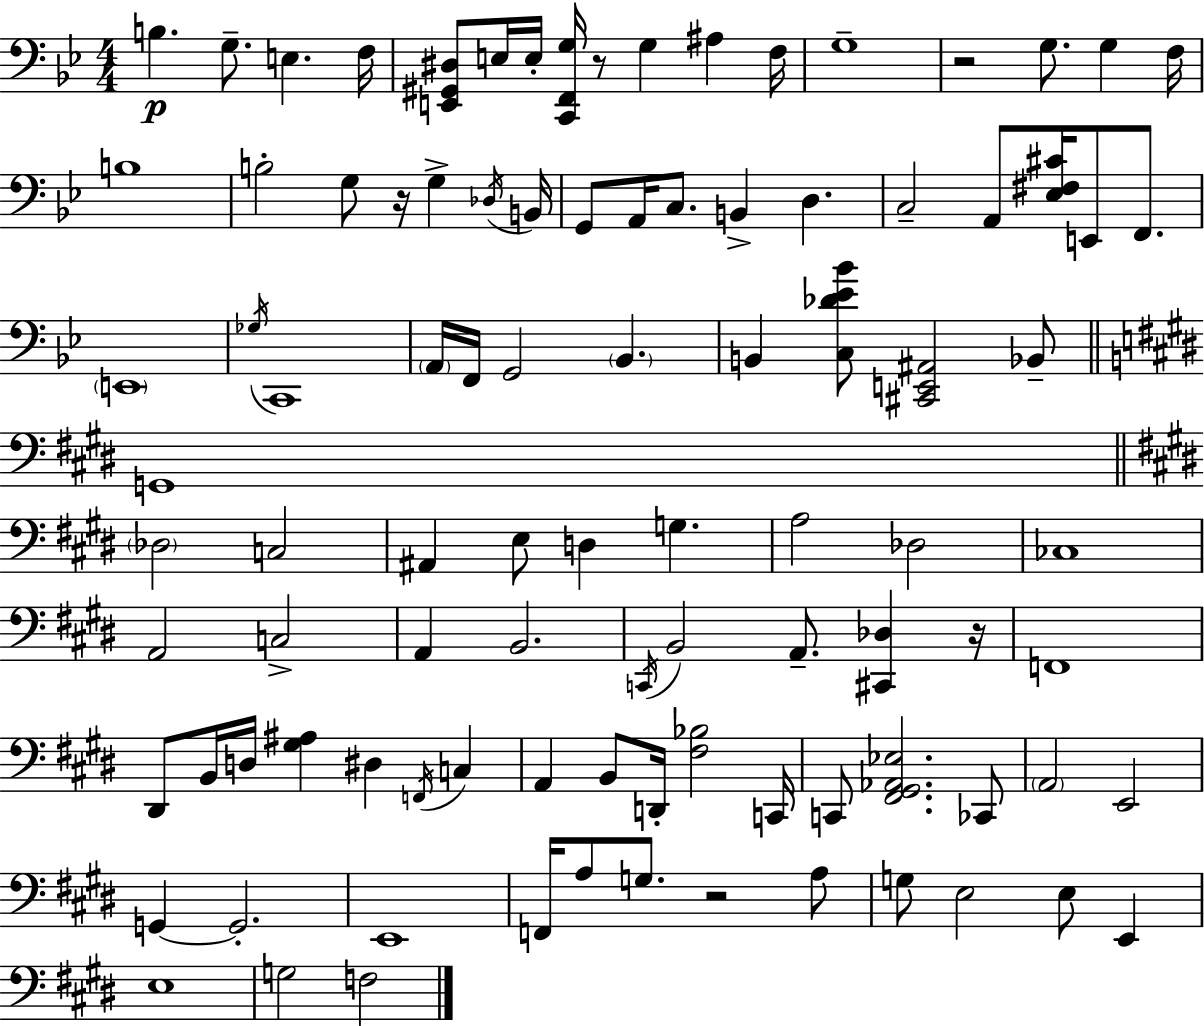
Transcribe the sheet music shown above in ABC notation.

X:1
T:
M:4/4
L:1/8
K:Bb clef=bass
!p!=B,3 !tenuto!G,3/2 =E,3 F,/2 | [=E,,^G,,^D,] =E,/2 .=E,/2 [C,,F,,=G,]/2 z =G,2 ^A,2 F,/2 | !tenuto!G,8 | z4 G,3/2 G,2 F,/2 |
=B,8 | .=B,4 G, z/2 !accent!G,2 {/_D,/2} =B,,/2 | G,, A,,/2 C,3/2 !accent!=B,,2 D,3 | !tenuto!C,4 A,, [E,^F,^C]/2 =E,, =F,,3/2 |
=E,,8 | {/_G,/2} C,,8 | A,,/2 F,,/2 G,,4 B,,3 | =B,,2 [C,_DE_B] [^C,,=E,,^A,,]4 !tenuto!_B,, ||
K:E clef=bass
=G,,8 ||
K:E clef=bass
_D,4 =C,4 | ^A,,2 E, =D,2 =G,3 | A,4 _D,4 | _C,8 |
A,,4 !accent!=C,4 | A,,2 B,,6 | {/=C,,/2} B,,4 !tenuto!A,,3/2 [^C,,_D,]2 z/2 | =F,,8 |
D,, B,,/2 =D,/2 [G,^A,]2 ^D,2 {/=F,,/2} =C,2 | A,,2 B,, .=D,,/2 [F,_B,]4 =C,,/2 | =C,, [F,,G,,_A,,_E,]6 _C,, | A,,4 E,,4 |
=G,,2- .=G,,6 | E,,8 | =F,,/2 A, =G,3/2 z4 A, | =G, E,4 E, E,,2 |
E,8 | =G,4 =F,4 |]